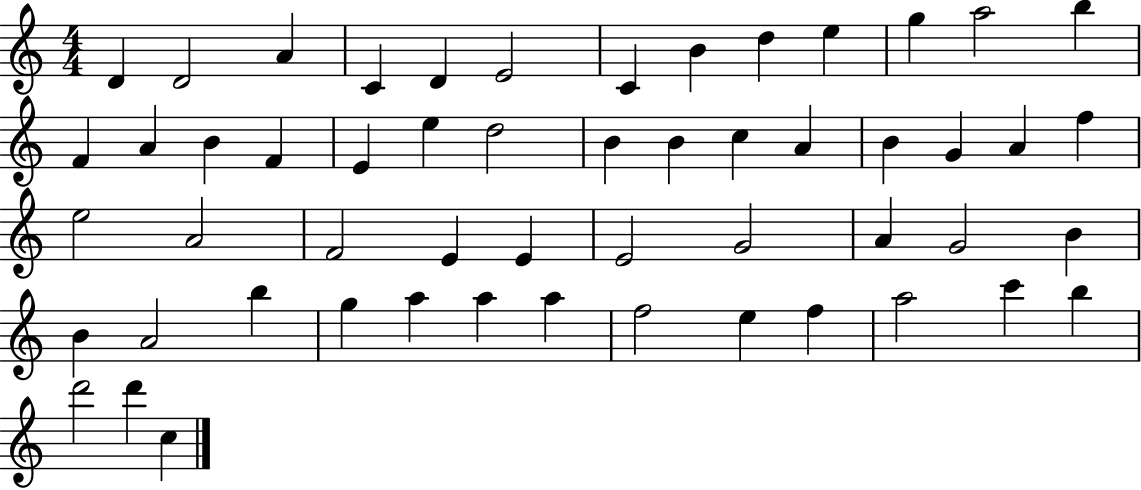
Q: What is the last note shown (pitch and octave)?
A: C5